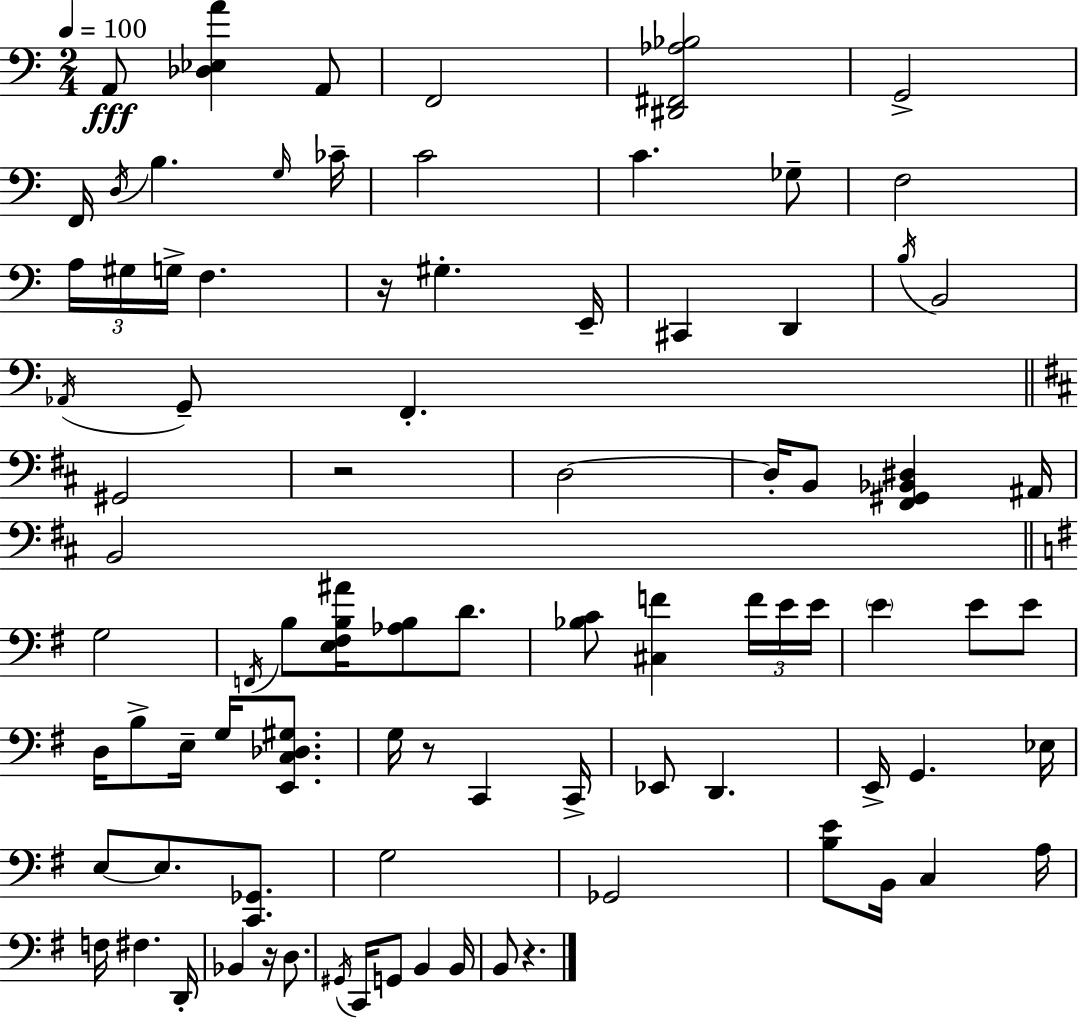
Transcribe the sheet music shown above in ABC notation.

X:1
T:
M:2/4
L:1/8
Q:1/4=100
K:C clef=bass
!fff!A,, [_D,_E,A]2 A,, | F,,4 | [^D,,^F,,_A,_B,]4 | !accent!G,,4 |
F,,/2 {/D,/2} B,3 {G,/2} !tenuto!_C/2 | C4 | C3 !tenuto!_G, | F,4 |
(3A,/2 ^G,/2 !accent!=G,/2 F,3 | z/2 .^G,3 !tenuto!E,,/2 | ^C,,2 D,,2 | {/B,/2} B,,4 |
{/_A,,/2} !tenuto!G,, .F,,3 ||
K:D clef=bass
^G,,4 | z4 | D,4- | .D,/2 B,, [F,,^G,,_B,,^D,]2 ^A,,/2 |
B,,4 ||
K:G clef=bass
G,4 | {/=F,,/2} B, [E,^F,B,^A]/2 [_A,B,] D3/2 | [_B,C] [^C,=F]2 (3=F/2 E/2 E/2 | E2 E E |
D,/2 !accent!B, !tenuto!E,/2 G,/2 [E,,C,_D,^G,]3/2 | G,/2 z C,,2 !accent!C,,/2 | _E,, D,,3 | !accent!E,,/2 G,,3 _E,/2 |
E,- E,3/2 [C,,_G,,]3/2 | G,4 | _G,,4 | [B,E] B,,/2 C,2 A,/2 |
=F,/2 ^F,3 .D,,/2 | _B,,2 z/2 D,3/2 | {/^G,,/2} C,,/2 =G,, B,,2 B,,/2 | B,, z3 |]